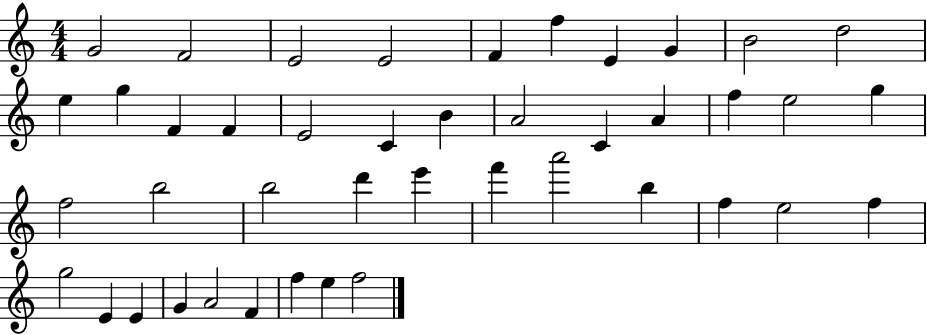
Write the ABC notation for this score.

X:1
T:
M:4/4
L:1/8
K:C
G4 F4 | E4 E4 | F2 f2 E2 G2 | B4 d4 |
e2 g2 F2 F2 | E4 C2 B2 | A4 C2 A2 | f2 e4 g2 |
f4 b4 | b4 d'2 e'2 | f'2 a'4 b2 | f2 e4 f2 |
g4 E2 E2 | G2 A4 F2 | f2 e2 f4 |]